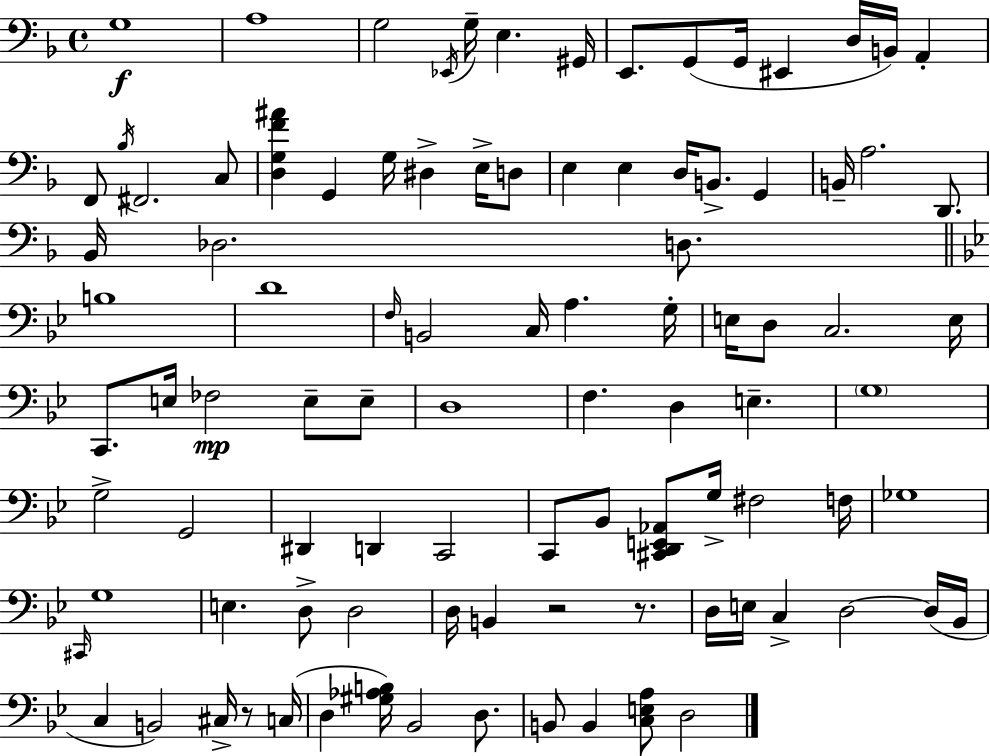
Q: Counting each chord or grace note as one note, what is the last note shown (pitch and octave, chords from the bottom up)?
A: D3